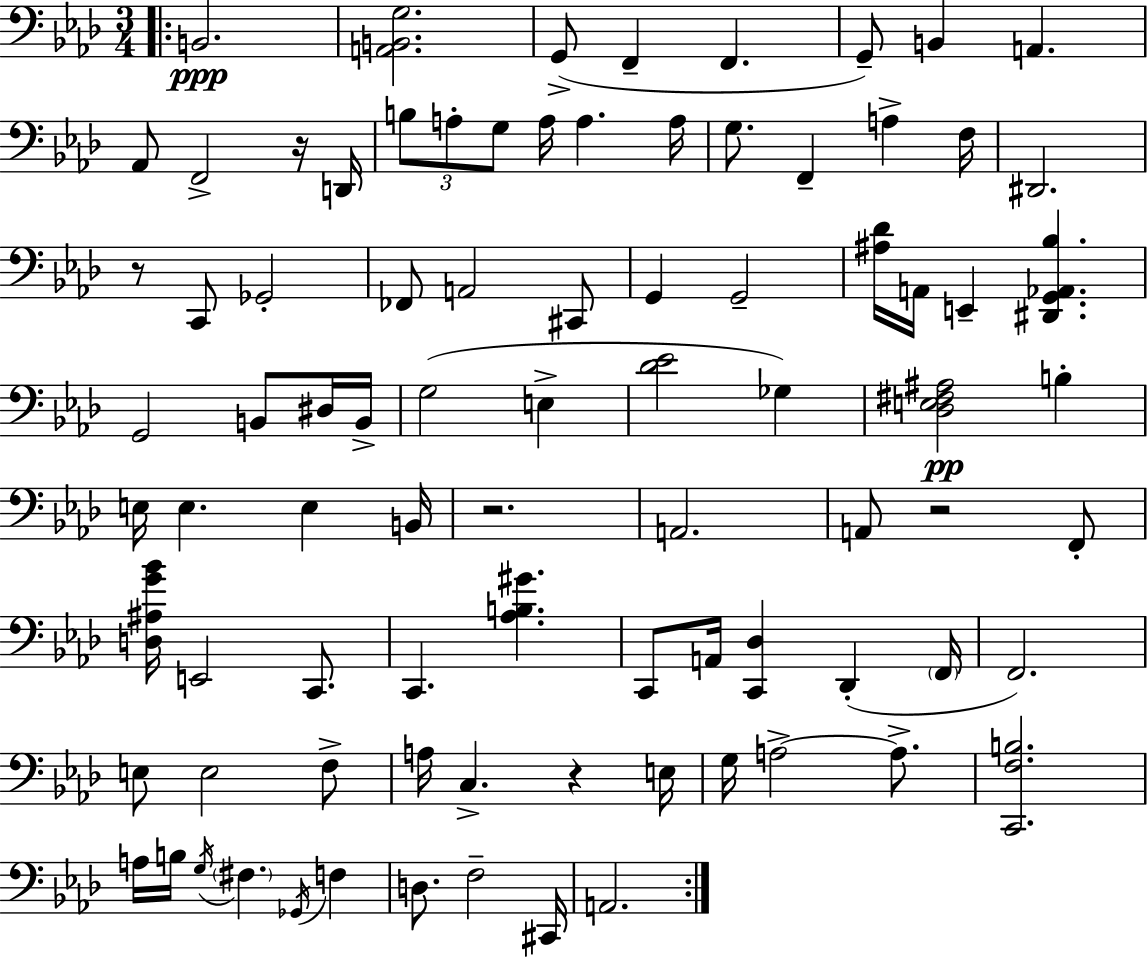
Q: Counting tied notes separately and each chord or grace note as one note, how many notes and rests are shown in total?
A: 86